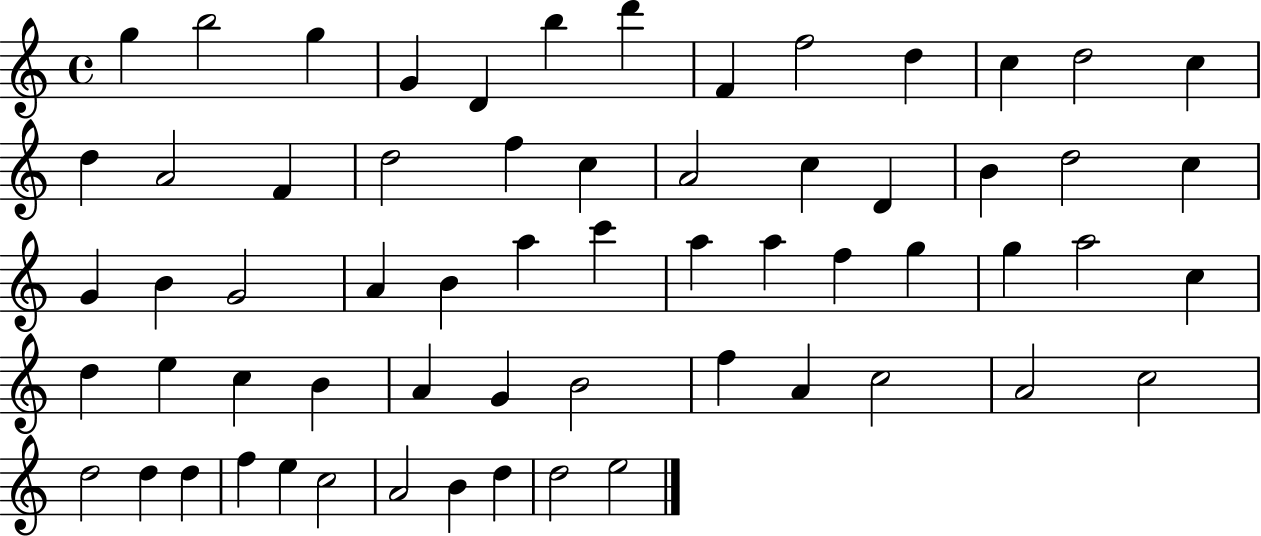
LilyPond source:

{
  \clef treble
  \time 4/4
  \defaultTimeSignature
  \key c \major
  g''4 b''2 g''4 | g'4 d'4 b''4 d'''4 | f'4 f''2 d''4 | c''4 d''2 c''4 | \break d''4 a'2 f'4 | d''2 f''4 c''4 | a'2 c''4 d'4 | b'4 d''2 c''4 | \break g'4 b'4 g'2 | a'4 b'4 a''4 c'''4 | a''4 a''4 f''4 g''4 | g''4 a''2 c''4 | \break d''4 e''4 c''4 b'4 | a'4 g'4 b'2 | f''4 a'4 c''2 | a'2 c''2 | \break d''2 d''4 d''4 | f''4 e''4 c''2 | a'2 b'4 d''4 | d''2 e''2 | \break \bar "|."
}